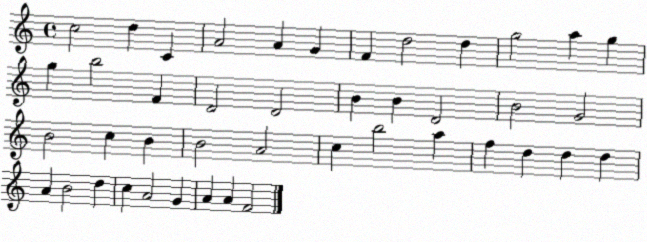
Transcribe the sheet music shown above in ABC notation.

X:1
T:
M:C
L:1/8
K:C
c4 d2 C2 | A4 A2 G2 | F2 d4 d2 | g4 a2 g2 |
g2 b4 F2 | D4 D4 | B2 B2 D4 | B4 G4 |
B4 c2 B2 | B4 A4 | c2 b4 a2 | f2 d2 d2 d2 |
A2 B4 d2 | c2 A4 G2 | A2 A2 F4 |]